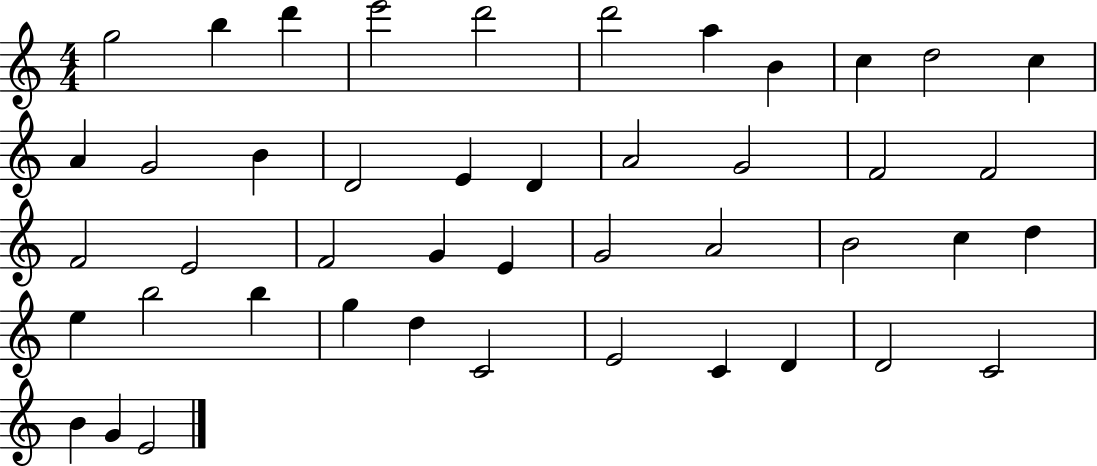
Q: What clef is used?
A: treble